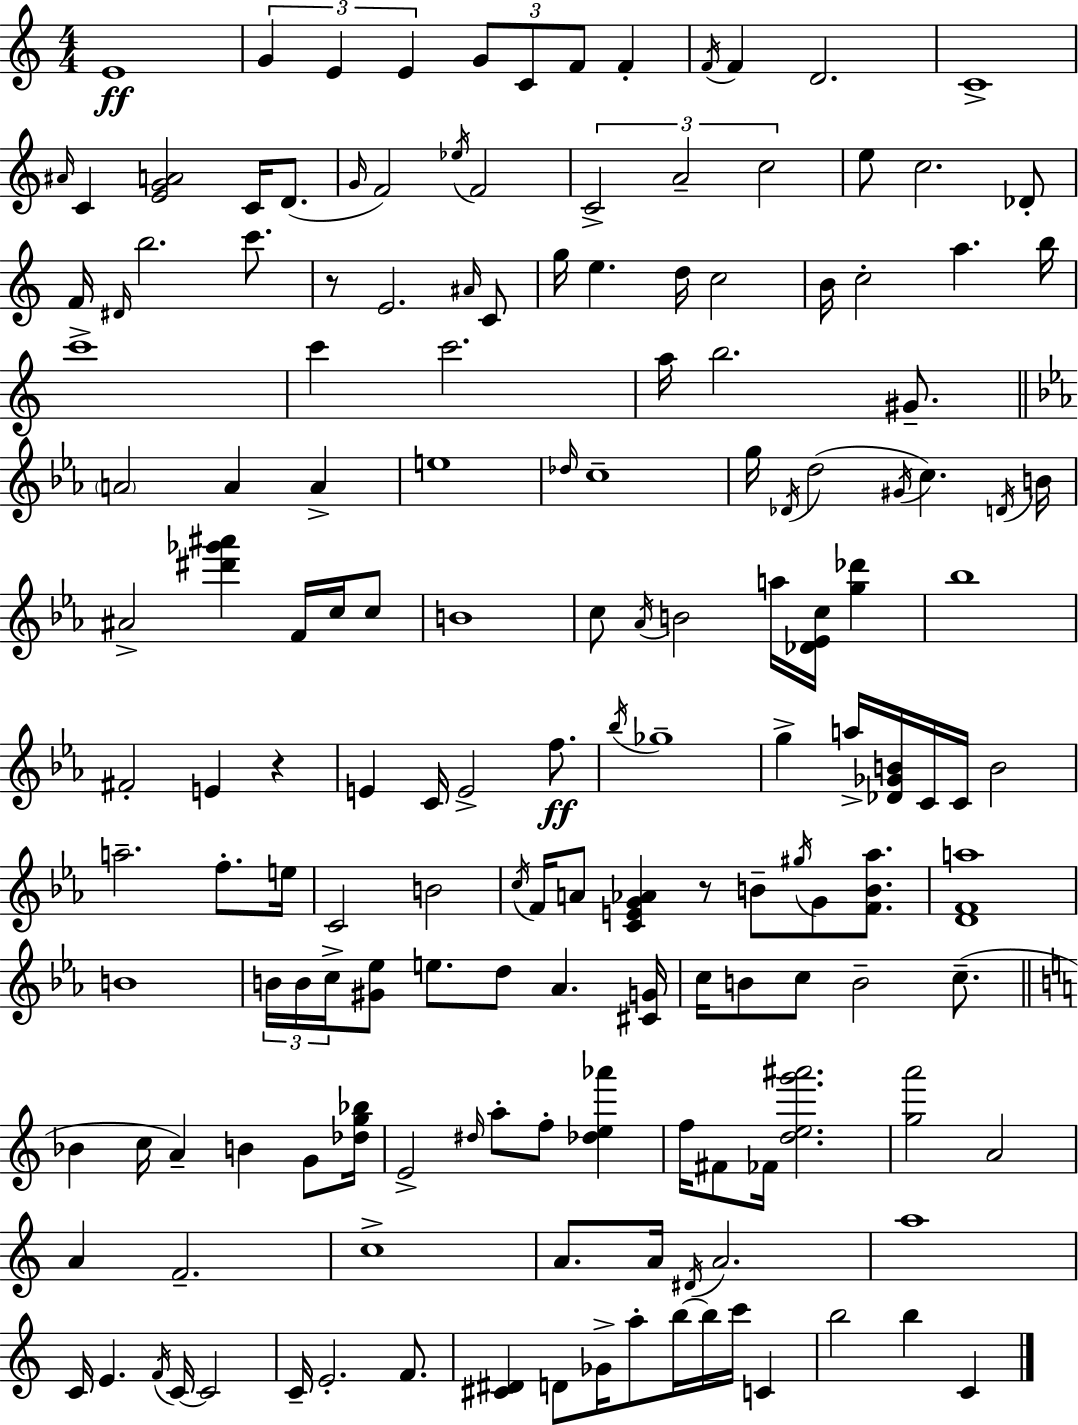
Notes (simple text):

E4/w 3(G4/q E4/q E4/q) 3(G4/e C4/e F4/e) F4/q {F4/s} F4/q D4/h. C4/w {A#4/s} C4/q [E4,G4,A4]/h C4/s D4/e. {G4/s} F4/h {Eb5/s} F4/h 3(C4/h A4/h C5/h) E5/e C5/h. Db4/e F4/s {D#4/s} B5/h. C6/e. R/e E4/h. {A#4/s} C4/e G5/s E5/q. D5/s C5/h B4/s C5/h A5/q. B5/s C6/w C6/q C6/h. A5/s B5/h. G#4/e. A4/h A4/q A4/q E5/w {Db5/s} C5/w G5/s {Db4/s} D5/h {G#4/s} C5/q. {D4/s} B4/s A#4/h [D#6,Gb6,A#6]/q F4/s C5/s C5/e B4/w C5/e {Ab4/s} B4/h A5/s [Db4,Eb4,C5]/s [G5,Db6]/q Bb5/w F#4/h E4/q R/q E4/q C4/s E4/h F5/e. {Bb5/s} Gb5/w G5/q A5/s [Db4,Gb4,B4]/s C4/s C4/s B4/h A5/h. F5/e. E5/s C4/h B4/h {C5/s} F4/s A4/e [C4,E4,G4,Ab4]/q R/e B4/e {G#5/s} G4/e [F4,B4,Ab5]/e. [D4,F4,A5]/w B4/w 3(B4/s B4/s C5/s) [G#4,Eb5]/e E5/e. D5/e Ab4/q. [C#4,G4]/s C5/s B4/e C5/e B4/h C5/e. Bb4/q C5/s A4/q B4/q G4/e [Db5,G5,Bb5]/s E4/h {D#5/s} A5/e F5/e [Db5,E5,Ab6]/q F5/s F#4/e Fb4/s [D5,E5,G6,A#6]/h. [G5,A6]/h A4/h A4/q F4/h. C5/w A4/e. A4/s {D#4/s} A4/h. A5/w C4/s E4/q. {F4/s} C4/s C4/h C4/s E4/h. F4/e. [C#4,D#4]/q D4/e Gb4/s A5/e B5/s B5/s C6/s C4/q B5/h B5/q C4/q